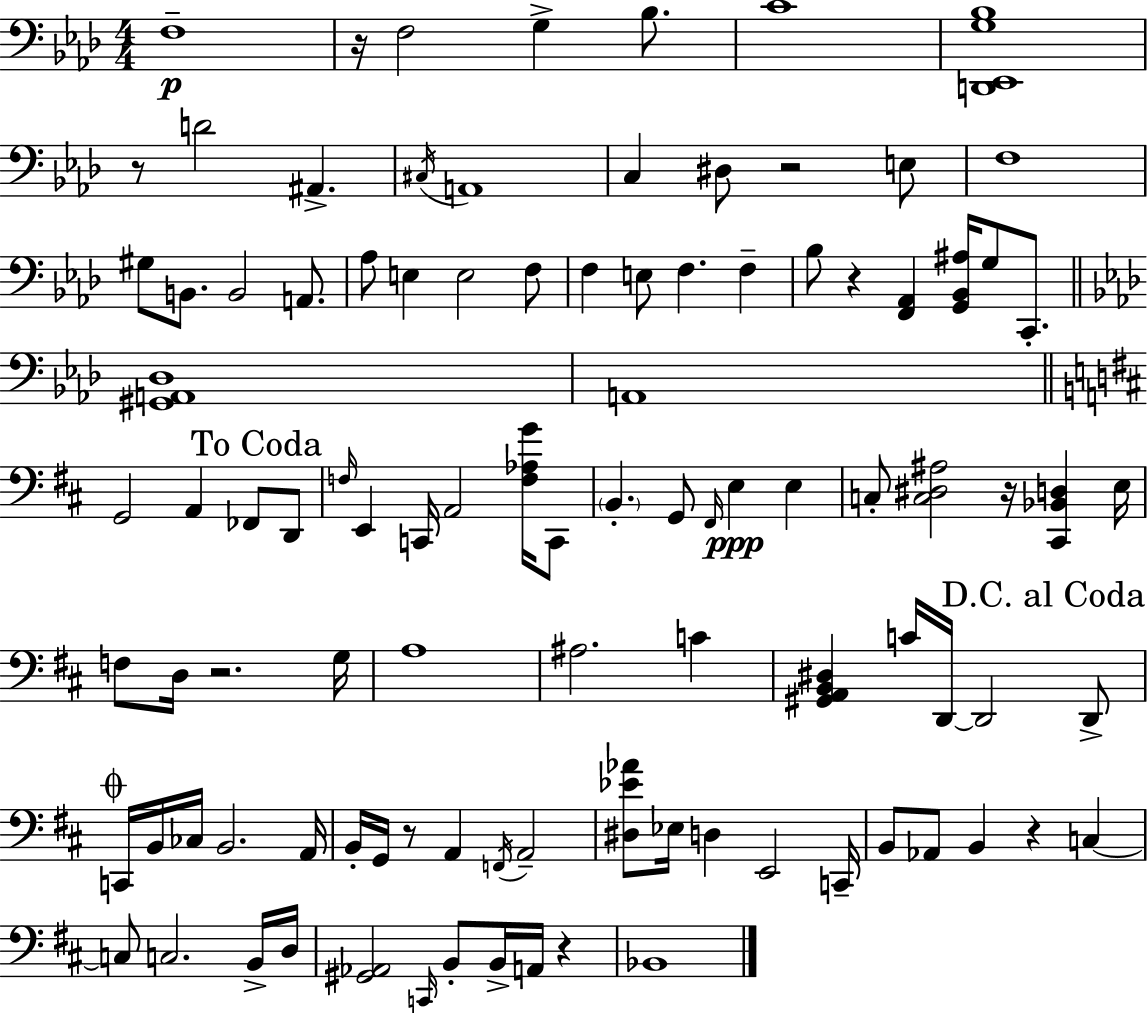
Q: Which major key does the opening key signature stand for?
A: Ab major